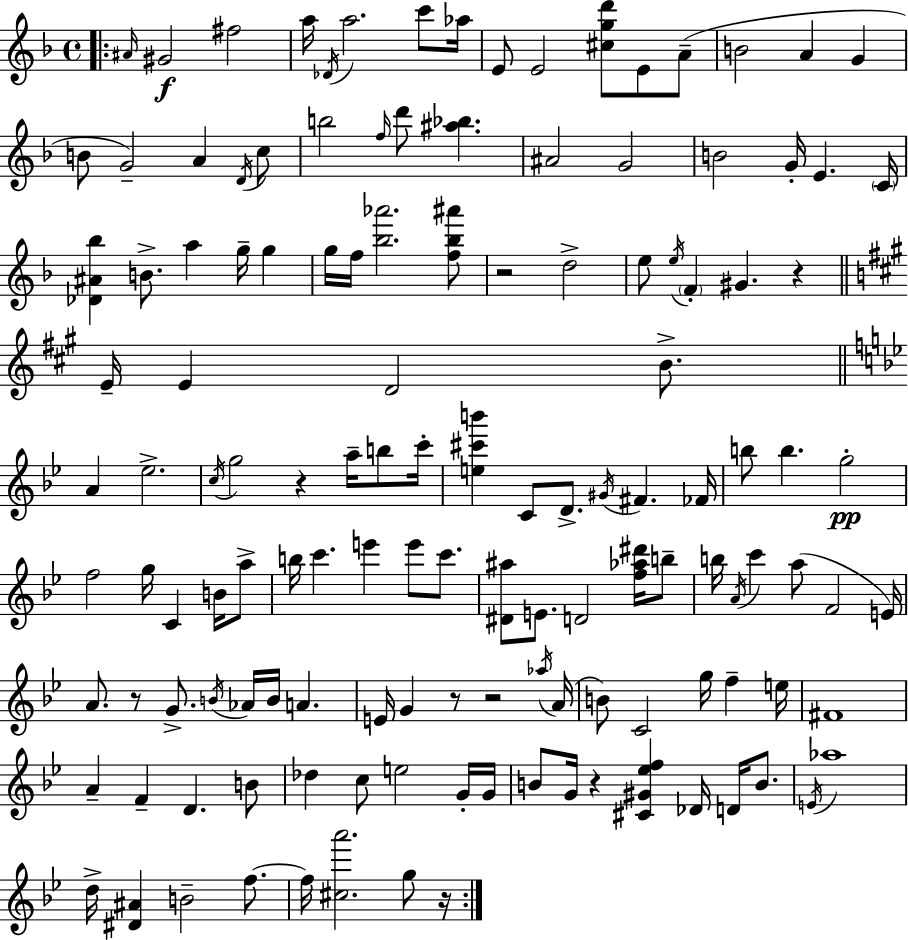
{A#4/s} G#4/h F#5/h A5/s {Db4/s} A5/h. C6/e Ab5/s E4/e E4/h [C#5,G5,D6]/e E4/e A4/e B4/h A4/q G4/q B4/e G4/h A4/q {D4/s} C5/e B5/h {F5/s} D6/e [A#5,Bb5]/q. A#4/h G4/h B4/h G4/s E4/q. C4/s [Db4,A#4,Bb5]/q B4/e. A5/q G5/s G5/q G5/s F5/s [Bb5,Ab6]/h. [F5,Bb5,A#6]/e R/h D5/h E5/e {E5/s} F4/q G#4/q. R/q E4/s E4/q D4/h B4/e. A4/q Eb5/h. {C5/s} G5/h R/q A5/s B5/e C6/s [E5,C#6,B6]/q C4/e D4/e. {G#4/s} F#4/q. Fb4/s B5/e B5/q. G5/h F5/h G5/s C4/q B4/s A5/e B5/s C6/q. E6/q E6/e C6/e. [D#4,A#5]/e E4/e. D4/h [F5,Ab5,D#6]/s B5/e B5/s {A4/s} C6/q A5/e F4/h E4/s A4/e. R/e G4/e. {B4/s} Ab4/s B4/s A4/q. E4/s G4/q R/e R/h {Ab5/s} A4/s B4/e C4/h G5/s F5/q E5/s F#4/w A4/q F4/q D4/q. B4/e Db5/q C5/e E5/h G4/s G4/s B4/e G4/s R/q [C#4,G#4,Eb5,F5]/q Db4/s D4/s B4/e. {E4/s} Ab5/w D5/s [D#4,A#4]/q B4/h F5/e. F5/s [C#5,A6]/h. G5/e R/s